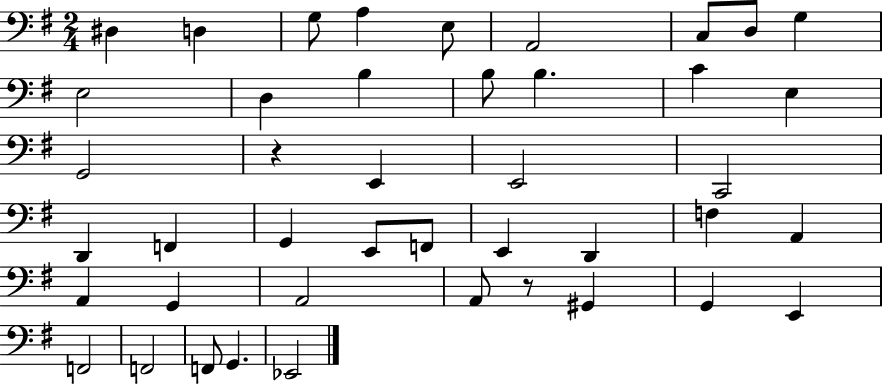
D#3/q D3/q G3/e A3/q E3/e A2/h C3/e D3/e G3/q E3/h D3/q B3/q B3/e B3/q. C4/q E3/q G2/h R/q E2/q E2/h C2/h D2/q F2/q G2/q E2/e F2/e E2/q D2/q F3/q A2/q A2/q G2/q A2/h A2/e R/e G#2/q G2/q E2/q F2/h F2/h F2/e G2/q. Eb2/h